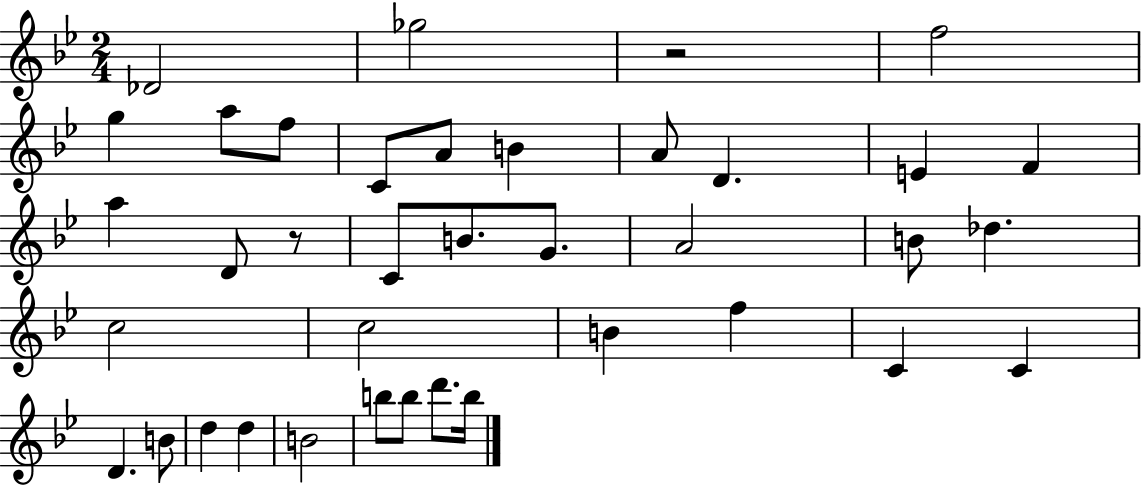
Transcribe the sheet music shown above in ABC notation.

X:1
T:
M:2/4
L:1/8
K:Bb
_D4 | _g4 | z4 | f4 |
g2 a f | C A =B2 | A D3 | =E2 F2 |
a2 D z | C =B3/2 G3/2 | A4 | =B _d3 |
c4 | c4 | =B2 f2 | C2 C2 |
D3 =B | d2 d2 | =B4 | =b =b d'3/2 =b/2 |]